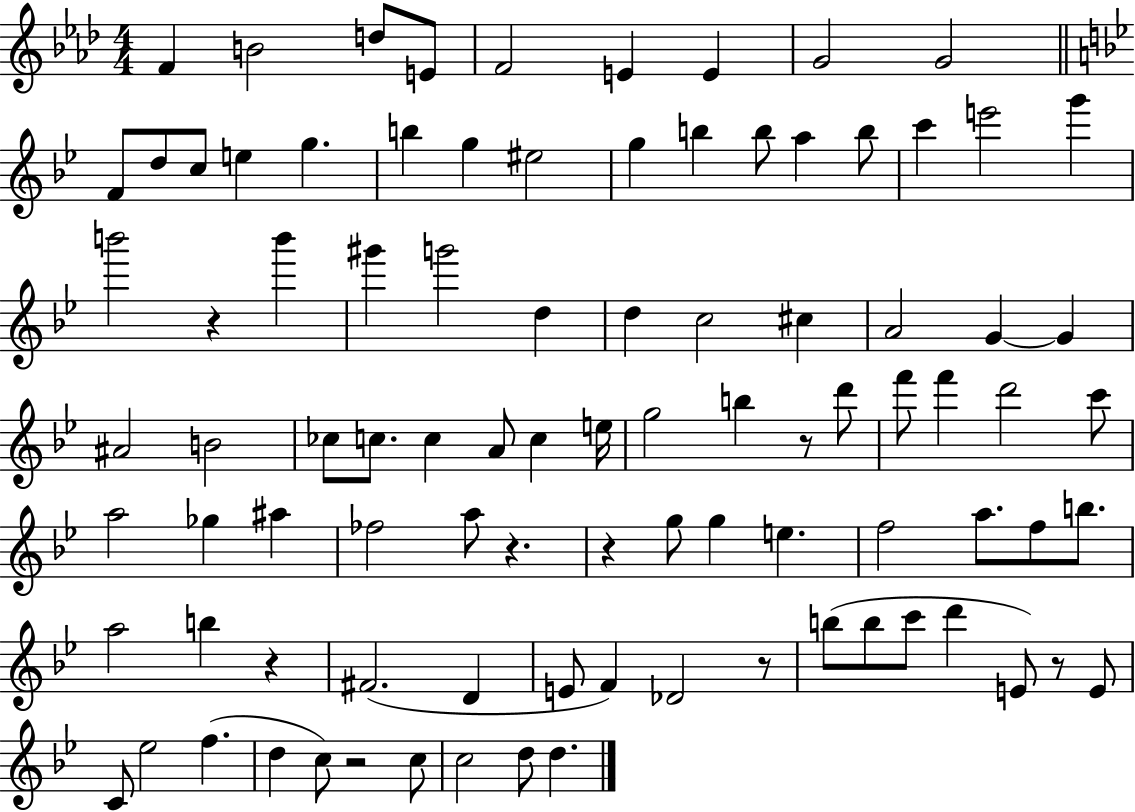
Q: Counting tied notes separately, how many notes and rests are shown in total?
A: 93